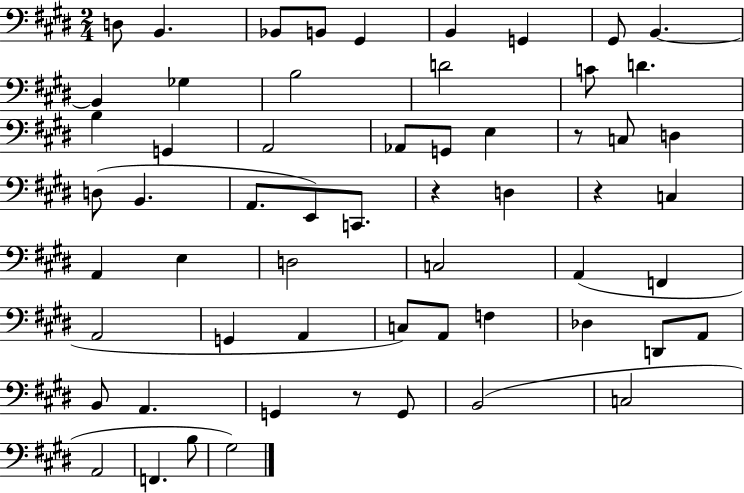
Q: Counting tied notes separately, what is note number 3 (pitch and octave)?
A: Bb2